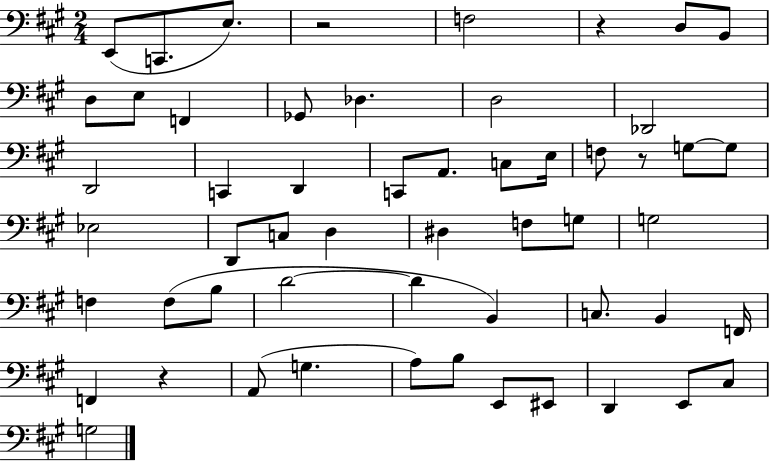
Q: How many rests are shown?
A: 4